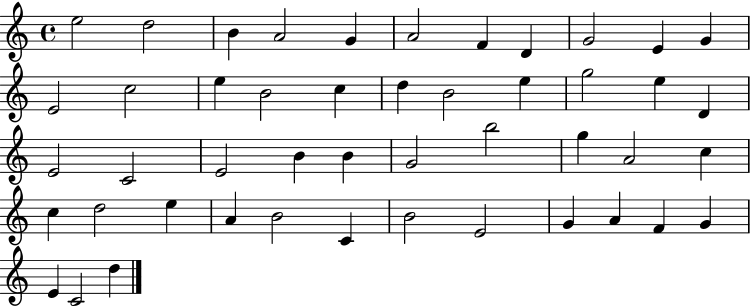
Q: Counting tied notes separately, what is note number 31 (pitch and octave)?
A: A4